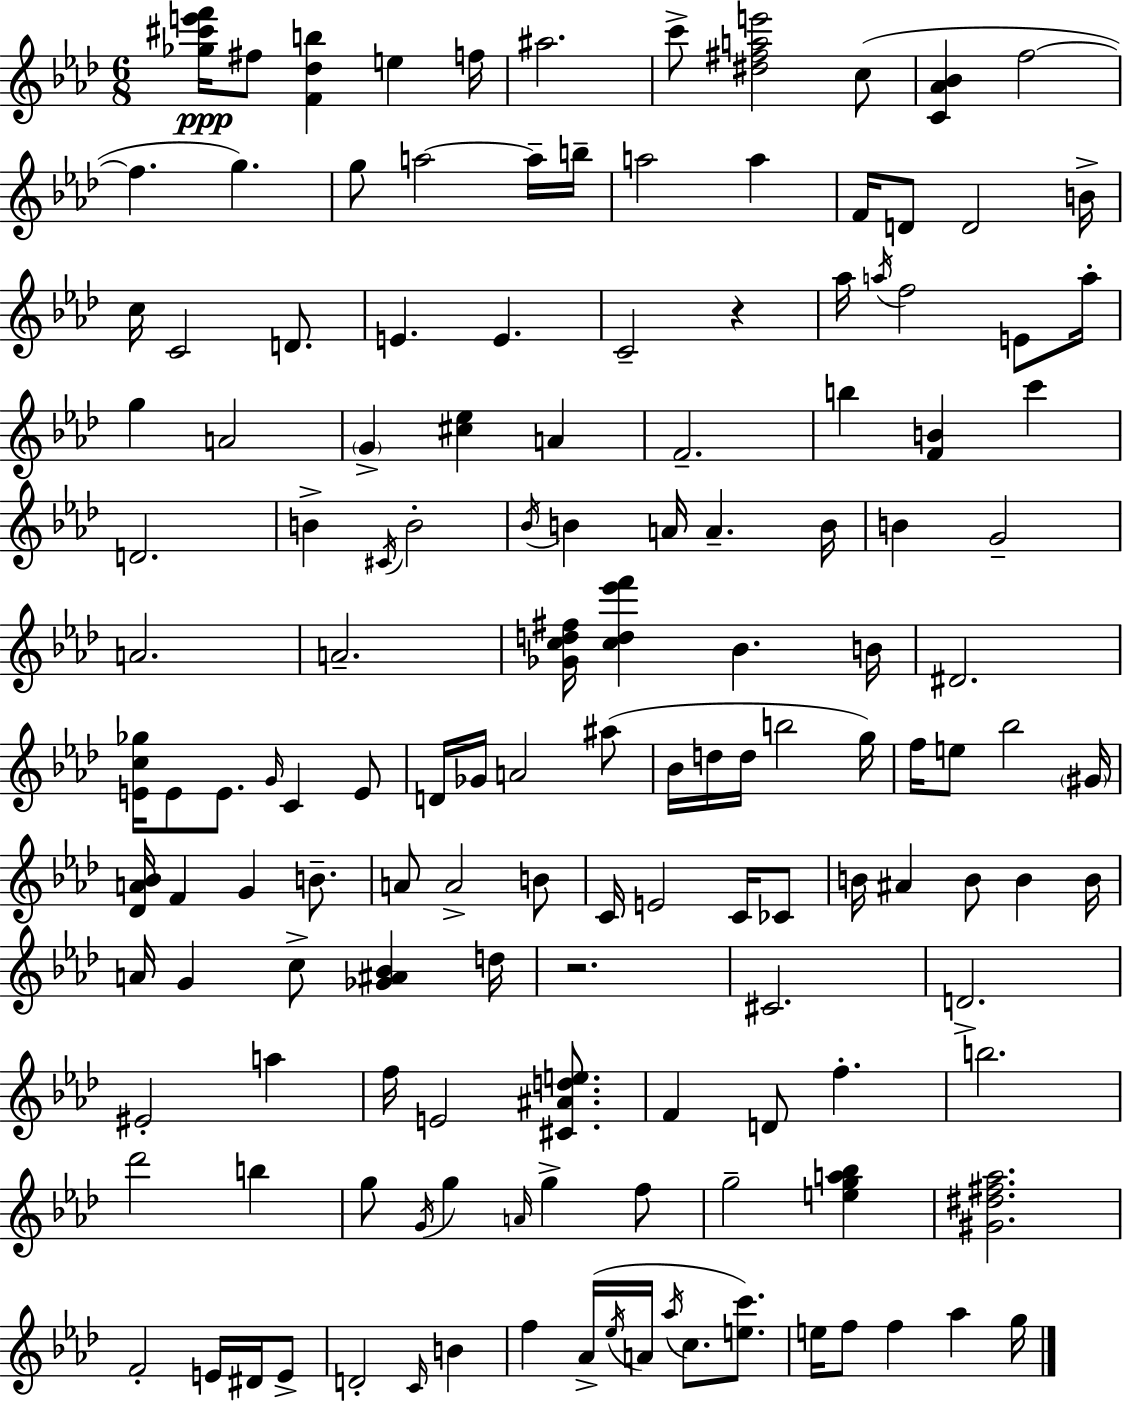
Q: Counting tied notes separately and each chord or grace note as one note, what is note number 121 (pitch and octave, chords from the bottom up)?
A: G5